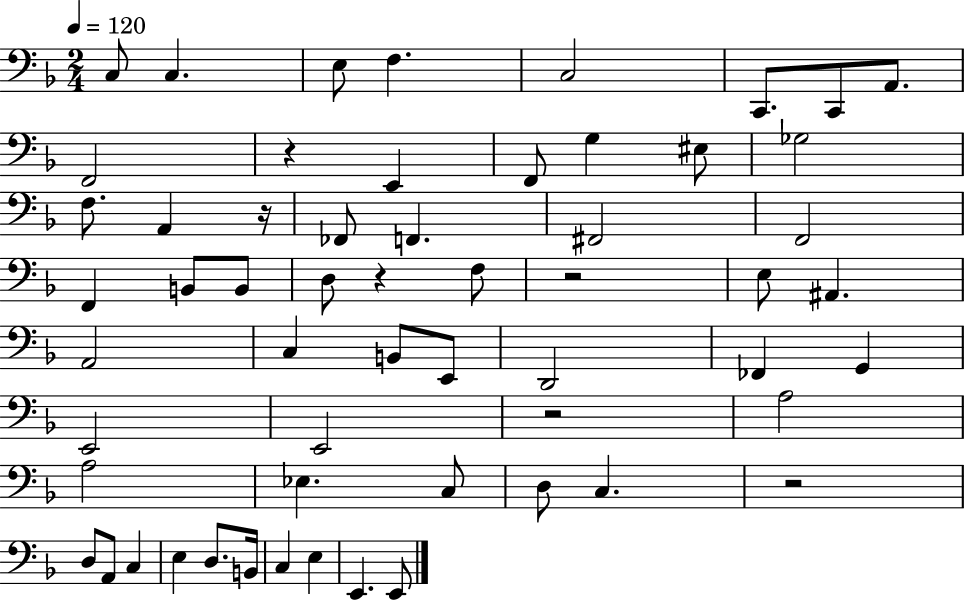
C3/e C3/q. E3/e F3/q. C3/h C2/e. C2/e A2/e. F2/h R/q E2/q F2/e G3/q E#3/e Gb3/h F3/e. A2/q R/s Fb2/e F2/q. F#2/h F2/h F2/q B2/e B2/e D3/e R/q F3/e R/h E3/e A#2/q. A2/h C3/q B2/e E2/e D2/h Fb2/q G2/q E2/h E2/h R/h A3/h A3/h Eb3/q. C3/e D3/e C3/q. R/h D3/e A2/e C3/q E3/q D3/e. B2/s C3/q E3/q E2/q. E2/e